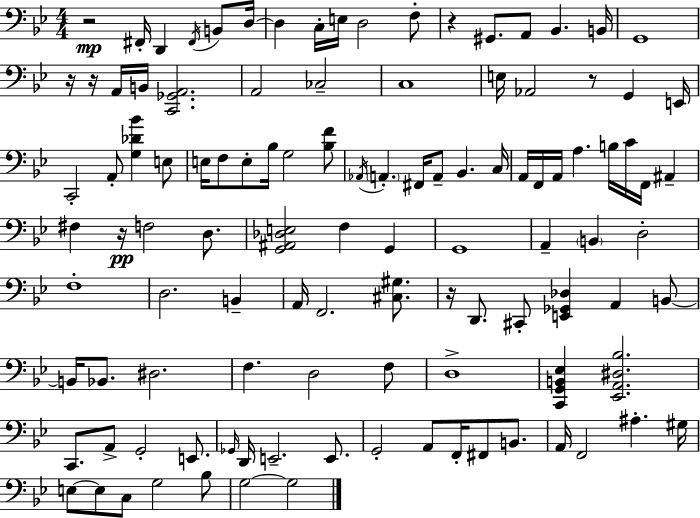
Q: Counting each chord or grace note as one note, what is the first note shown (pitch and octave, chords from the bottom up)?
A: F#2